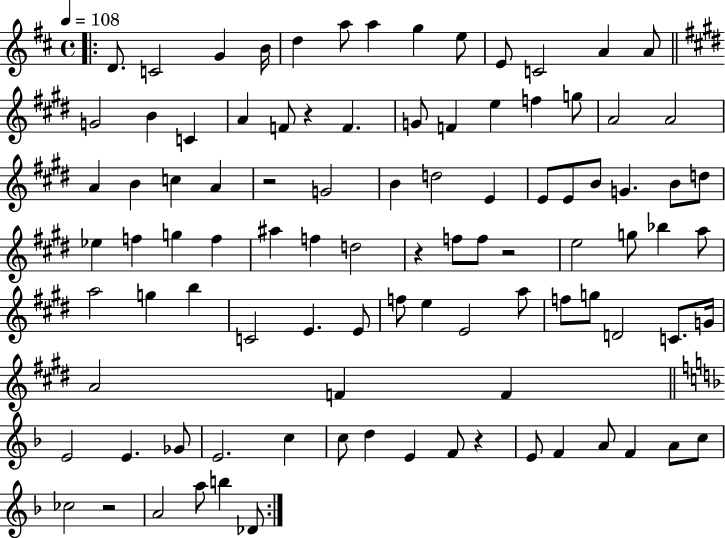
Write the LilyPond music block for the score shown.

{
  \clef treble
  \time 4/4
  \defaultTimeSignature
  \key d \major
  \tempo 4 = 108
  \repeat volta 2 { \bar ".|:" d'8. c'2 g'4 b'16 | d''4 a''8 a''4 g''4 e''8 | e'8 c'2 a'4 a'8 | \bar "||" \break \key e \major g'2 b'4 c'4 | a'4 f'8 r4 f'4. | g'8 f'4 e''4 f''4 g''8 | a'2 a'2 | \break a'4 b'4 c''4 a'4 | r2 g'2 | b'4 d''2 e'4 | e'8 e'8 b'8 g'4. b'8 d''8 | \break ees''4 f''4 g''4 f''4 | ais''4 f''4 d''2 | r4 f''8 f''8 r2 | e''2 g''8 bes''4 a''8 | \break a''2 g''4 b''4 | c'2 e'4. e'8 | f''8 e''4 e'2 a''8 | f''8 g''8 d'2 c'8. g'16 | \break a'2 f'4 f'4 | \bar "||" \break \key f \major e'2 e'4. ges'8 | e'2. c''4 | c''8 d''4 e'4 f'8 r4 | e'8 f'4 a'8 f'4 a'8 c''8 | \break ces''2 r2 | a'2 a''8 b''4 des'8 | }
}